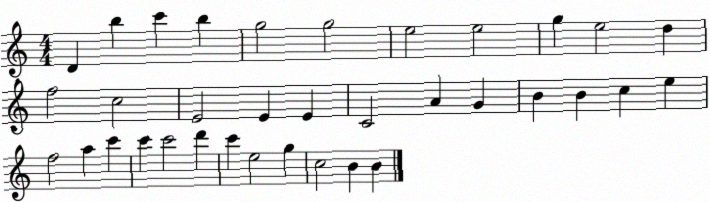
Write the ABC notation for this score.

X:1
T:
M:4/4
L:1/8
K:C
D2 b2 c'2 b2 | g4 g4 | e4 e4 | g2 e4 d2 |
f4 c4 | E4 E2 E2 | C4 A2 G2 | B2 B2 c2 e2 |
f4 a2 c'2 | c'2 c'4 d'2 | c'2 e4 g2 | c4 B2 B2 |]